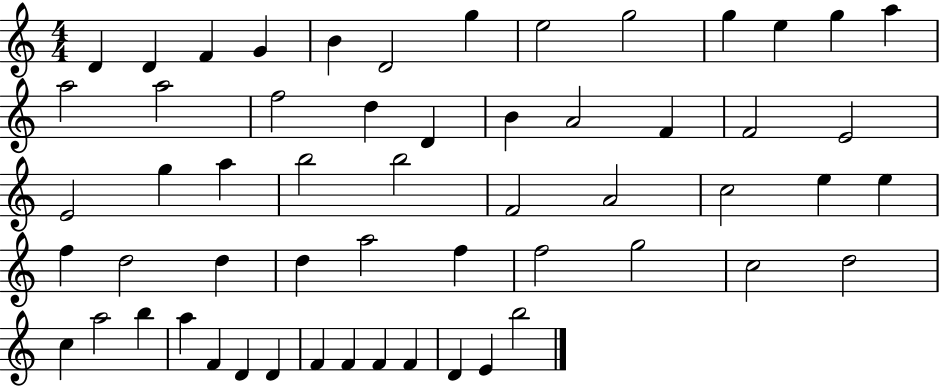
D4/q D4/q F4/q G4/q B4/q D4/h G5/q E5/h G5/h G5/q E5/q G5/q A5/q A5/h A5/h F5/h D5/q D4/q B4/q A4/h F4/q F4/h E4/h E4/h G5/q A5/q B5/h B5/h F4/h A4/h C5/h E5/q E5/q F5/q D5/h D5/q D5/q A5/h F5/q F5/h G5/h C5/h D5/h C5/q A5/h B5/q A5/q F4/q D4/q D4/q F4/q F4/q F4/q F4/q D4/q E4/q B5/h